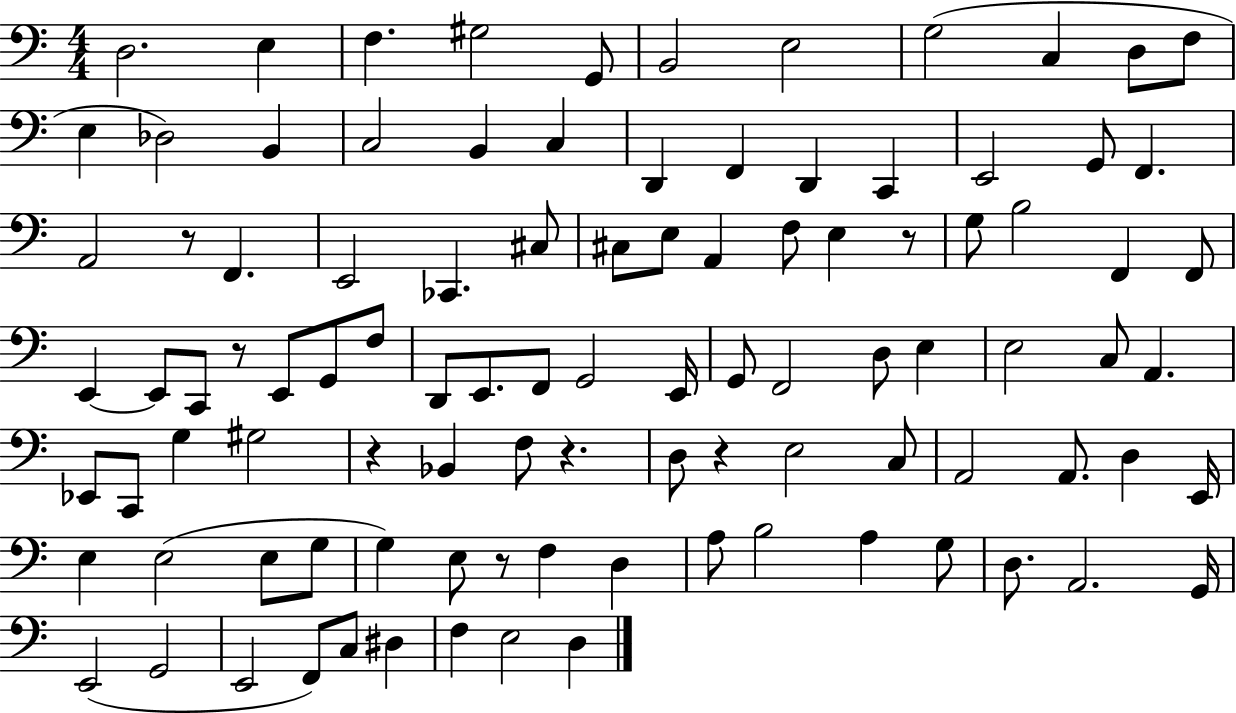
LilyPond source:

{
  \clef bass
  \numericTimeSignature
  \time 4/4
  \key c \major
  d2. e4 | f4. gis2 g,8 | b,2 e2 | g2( c4 d8 f8 | \break e4 des2) b,4 | c2 b,4 c4 | d,4 f,4 d,4 c,4 | e,2 g,8 f,4. | \break a,2 r8 f,4. | e,2 ces,4. cis8 | cis8 e8 a,4 f8 e4 r8 | g8 b2 f,4 f,8 | \break e,4~ e,8 c,8 r8 e,8 g,8 f8 | d,8 e,8. f,8 g,2 e,16 | g,8 f,2 d8 e4 | e2 c8 a,4. | \break ees,8 c,8 g4 gis2 | r4 bes,4 f8 r4. | d8 r4 e2 c8 | a,2 a,8. d4 e,16 | \break e4 e2( e8 g8 | g4) e8 r8 f4 d4 | a8 b2 a4 g8 | d8. a,2. g,16 | \break e,2( g,2 | e,2 f,8) c8 dis4 | f4 e2 d4 | \bar "|."
}